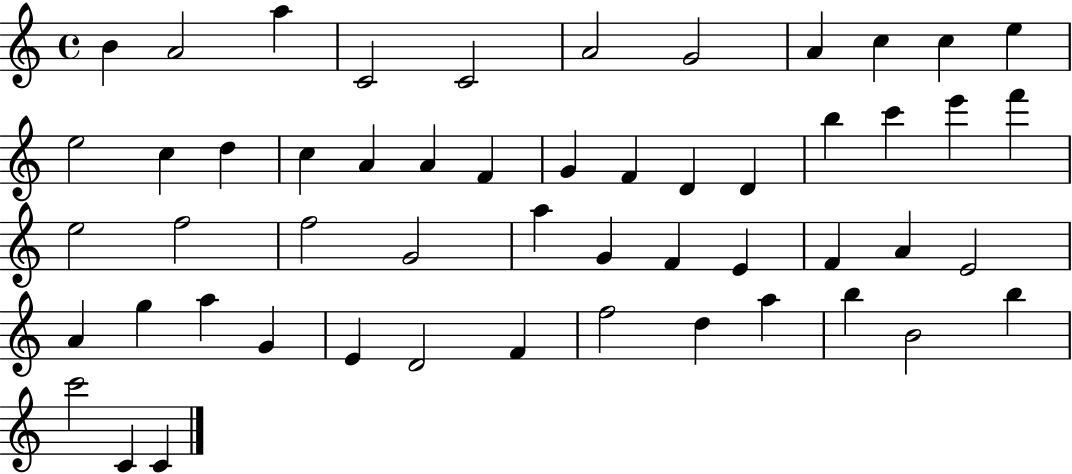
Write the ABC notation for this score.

X:1
T:
M:C
L:1/8
K:C
B2 A4 a2 | C4 C4 | A4 G4 | A2 c2 c2 e2 |
e4 c2 d2 | c2 A2 A2 F2 | G2 F2 D2 D2 | b2 c'2 e'2 f'2 |
e4 f4 | f4 G4 | a2 G2 F2 E2 | F2 A2 E4 |
A2 g2 a2 G2 | E2 D4 F2 | f4 d2 a2 | b2 B4 b2 |
c'4 C2 C2 |]